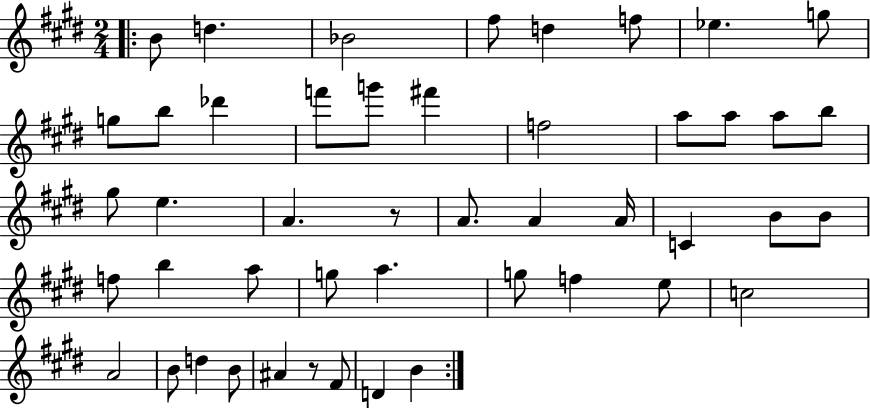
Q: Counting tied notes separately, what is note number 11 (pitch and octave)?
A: Db6